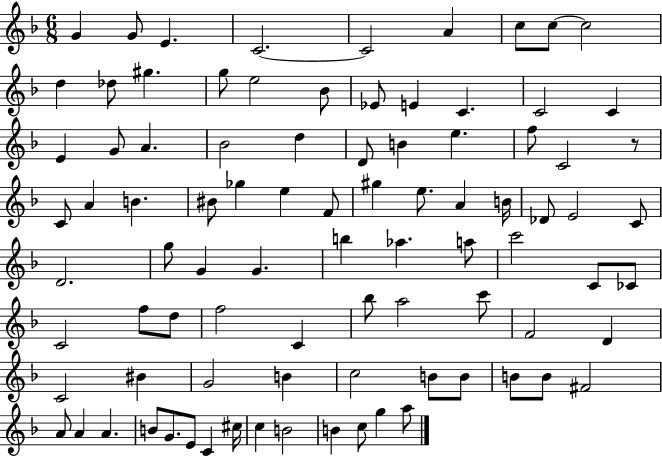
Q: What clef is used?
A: treble